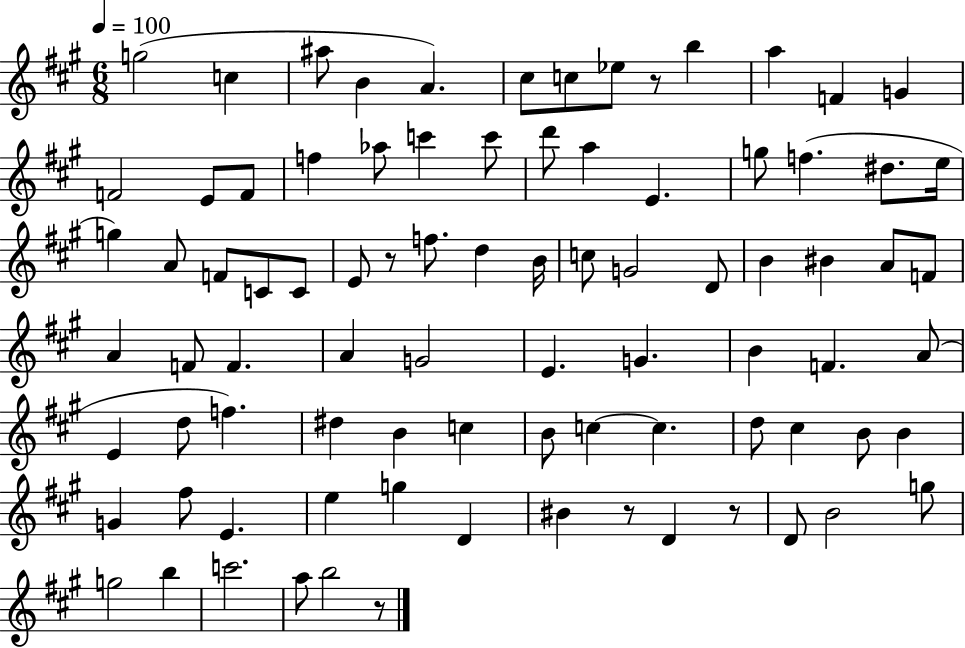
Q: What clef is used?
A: treble